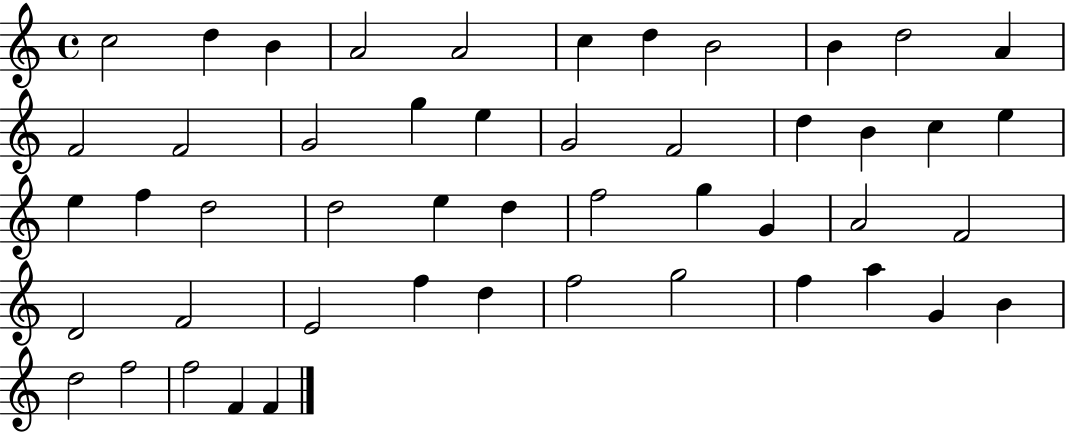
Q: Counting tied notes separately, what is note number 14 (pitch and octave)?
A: G4